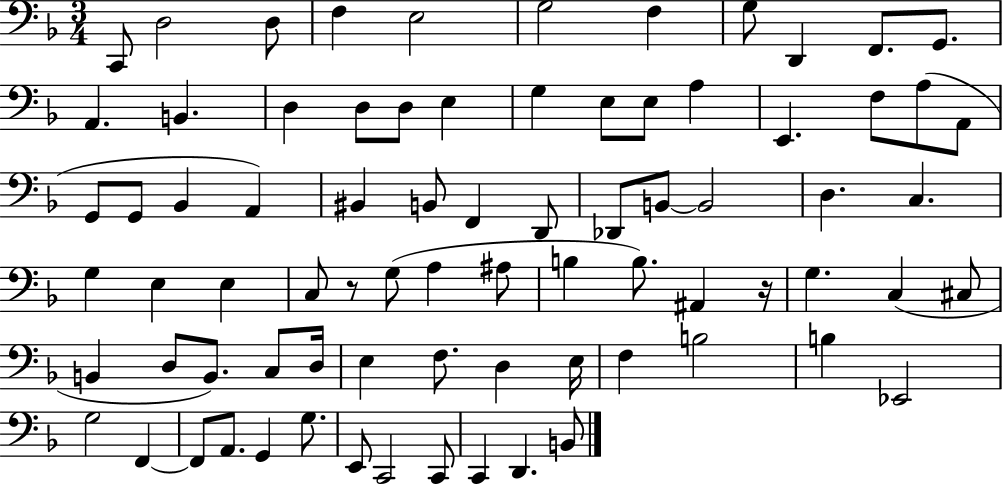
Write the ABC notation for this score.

X:1
T:
M:3/4
L:1/8
K:F clef=bass
C,, D,4 D, | F,2 E,4 | G,4 F,2 | G, D,,2 F,,3/2 G,,3/2 |
A,,3 =B,,3 | D,2 D, D, E,2 | G,2 E, E, A,2 | E,,3 F, (A, A,, |
G,, G,, B,,2 A,,2) | ^B,,2 =B,, F,,2 D,, | _D,, =B,,- =B,,4 | D,3 C,3 |
G,2 E,2 E,2 | C, z (G, A,2 ^A, | =B,2 =B,3/2) ^A,,2 z/2 | G,3 (C,2 ^C, |
=B,,2 D, =B,,3/2) C, D,/2 | E,2 F,3/2 D,2 E,/2 | F,2 =B,4 | =B,2 _E,,4 |
G,4 F,,2- | F,, A,,3/2 G,,2 G,3/2 | E,, C,,4 C,, | C,,2 D,,3 =B,, |]